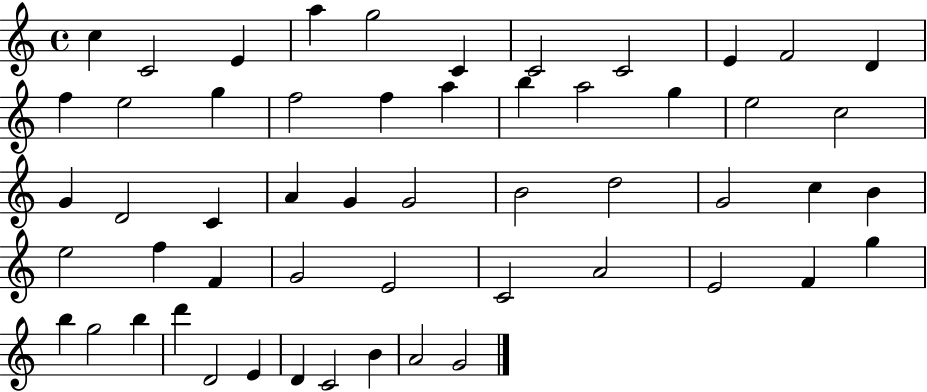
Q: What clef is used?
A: treble